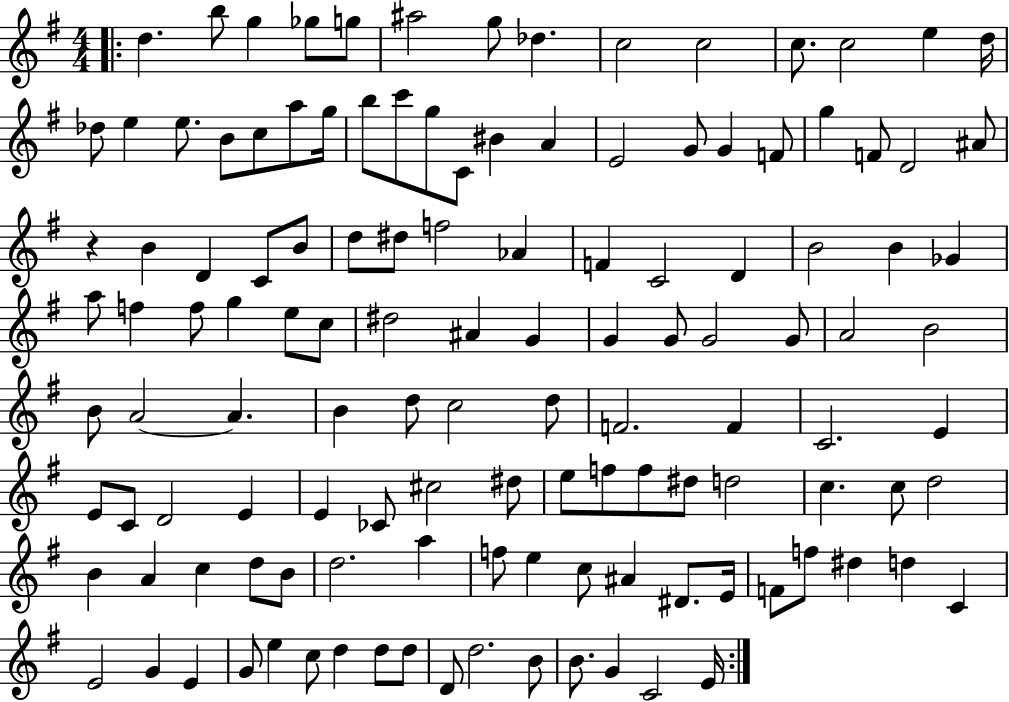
{
  \clef treble
  \numericTimeSignature
  \time 4/4
  \key g \major
  \repeat volta 2 { \bar ".|:" d''4. b''8 g''4 ges''8 g''8 | ais''2 g''8 des''4. | c''2 c''2 | c''8. c''2 e''4 d''16 | \break des''8 e''4 e''8. b'8 c''8 a''8 g''16 | b''8 c'''8 g''8 c'8 bis'4 a'4 | e'2 g'8 g'4 f'8 | g''4 f'8 d'2 ais'8 | \break r4 b'4 d'4 c'8 b'8 | d''8 dis''8 f''2 aes'4 | f'4 c'2 d'4 | b'2 b'4 ges'4 | \break a''8 f''4 f''8 g''4 e''8 c''8 | dis''2 ais'4 g'4 | g'4 g'8 g'2 g'8 | a'2 b'2 | \break b'8 a'2~ a'4. | b'4 d''8 c''2 d''8 | f'2. f'4 | c'2. e'4 | \break e'8 c'8 d'2 e'4 | e'4 ces'8 cis''2 dis''8 | e''8 f''8 f''8 dis''8 d''2 | c''4. c''8 d''2 | \break b'4 a'4 c''4 d''8 b'8 | d''2. a''4 | f''8 e''4 c''8 ais'4 dis'8. e'16 | f'8 f''8 dis''4 d''4 c'4 | \break e'2 g'4 e'4 | g'8 e''4 c''8 d''4 d''8 d''8 | d'8 d''2. b'8 | b'8. g'4 c'2 e'16 | \break }
}